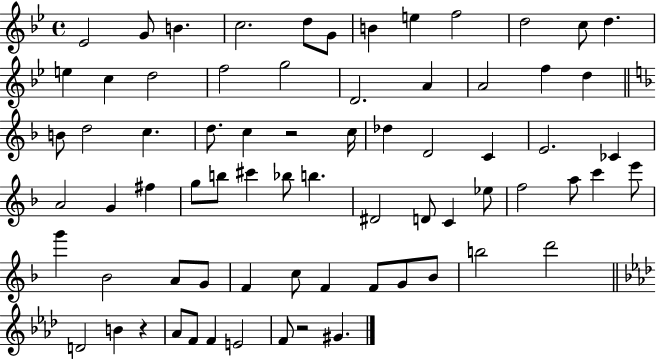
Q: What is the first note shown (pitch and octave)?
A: Eb4